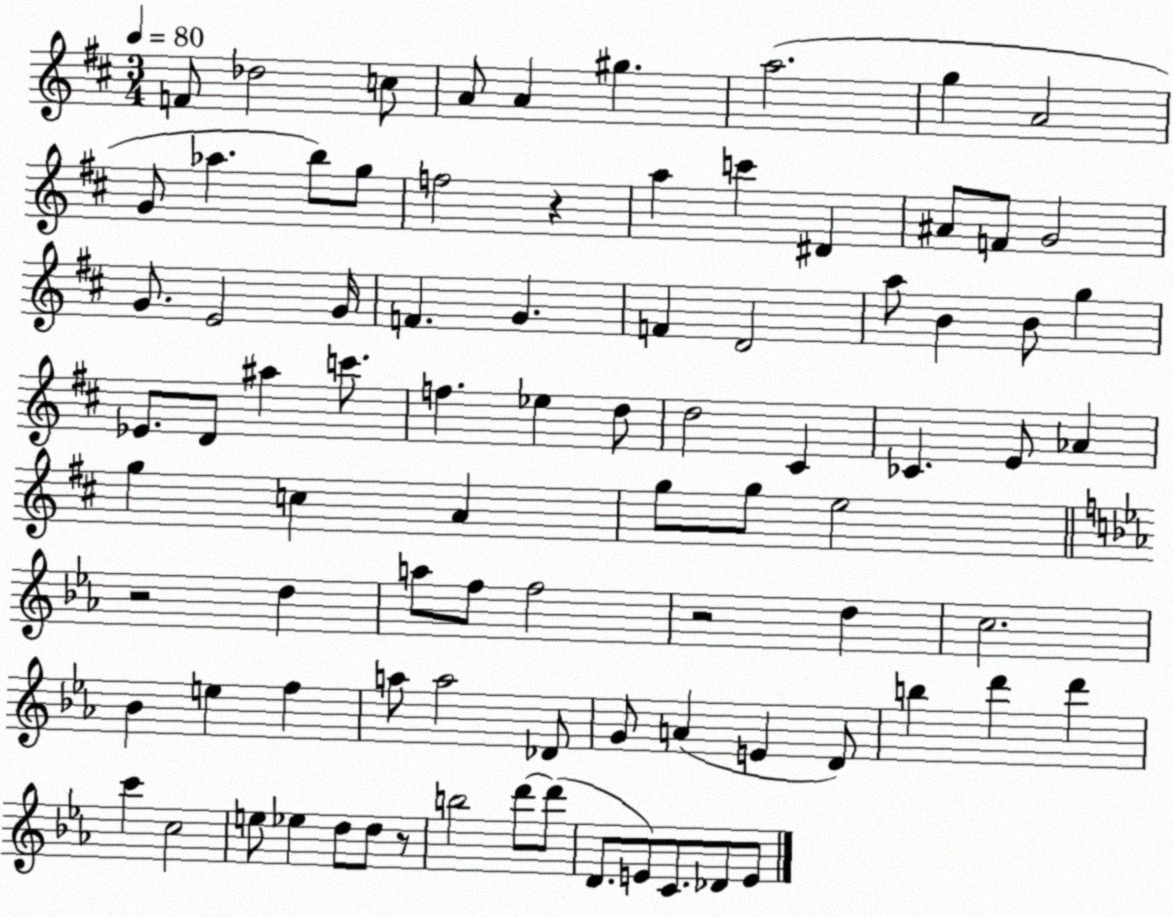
X:1
T:
M:3/4
L:1/8
Q:1/4=80
K:D
=F _d4 =c | A A2 ^g3 | (a6 | g2 A4 |
G _a3 b) g | =f4 z2 | a2 =c'2 ^D2 | ^A =F G4 |
G3/2 E4 G/2 | =F3 G3 | =F2 D4 | a B2 B g2 |
_E3/2 D ^a2 =c'3/2 | =f3 _e2 d | d4 C2 | _C3 E _A2 |
g2 =c2 A2 | g g e4 ||
K:Cm
z4 d2 | =a f f4 | z4 d2 | c6 |
B2 =e2 f2 | =a =a4 _D | G (=A2 =E2 D) | =b2 d'2 d'2 |
c'2 c4 | =e _e2 d d z | =b4 d'- (d' | D3/2 =E) C3/2 _D =E |]